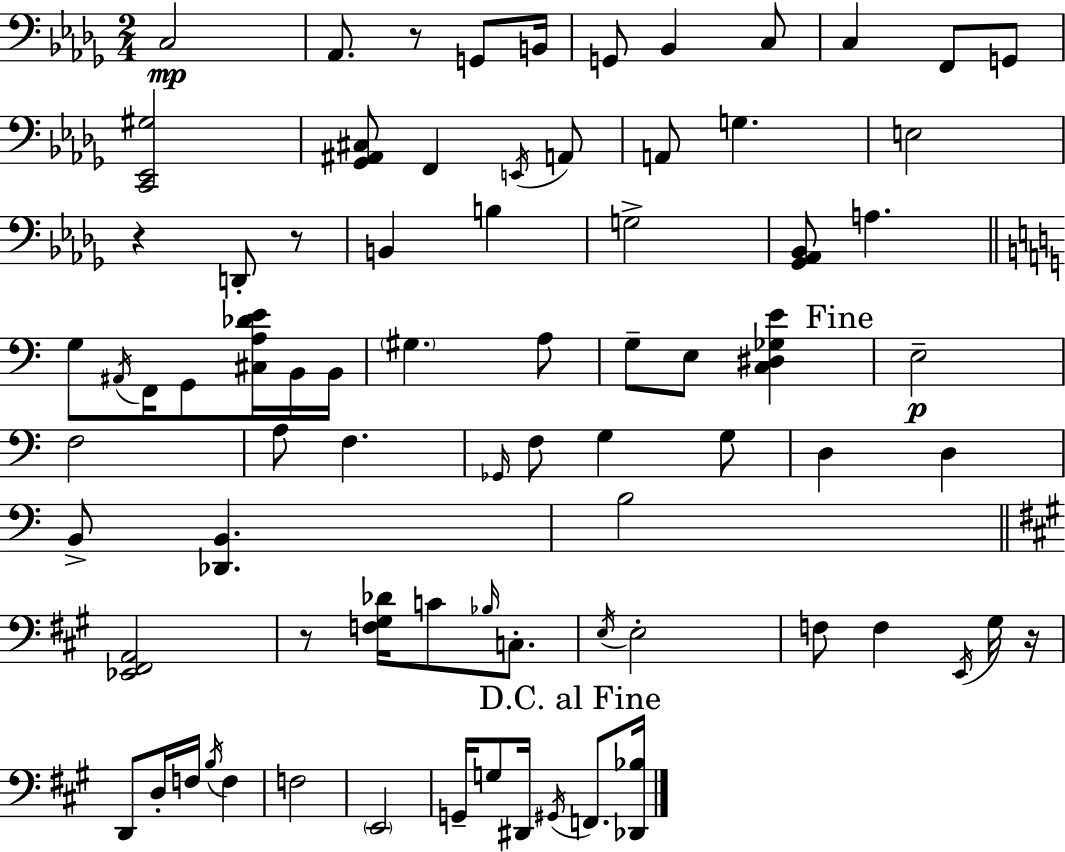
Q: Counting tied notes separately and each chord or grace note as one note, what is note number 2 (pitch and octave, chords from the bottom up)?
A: Ab2